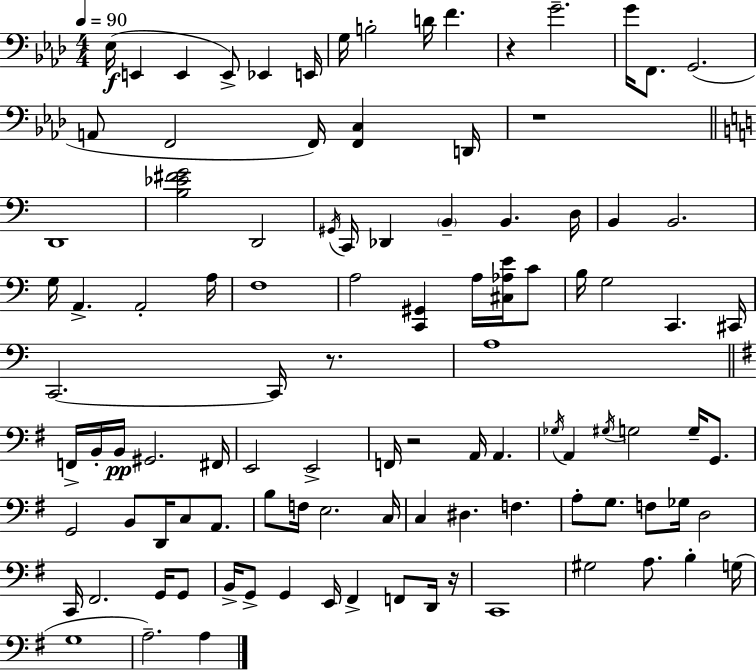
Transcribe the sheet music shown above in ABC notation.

X:1
T:
M:4/4
L:1/8
Q:1/4=90
K:Ab clef=bass
(!f!E,/2 =E,,2 =E,,2 !accent!=E,,) _E,,2 =E,,/2 | G,/2 .=B,4 =D/2 F3 | z2 !tenuto!G6 | G/2 F,,3/2 (G,,6 |
=A,, F,,4 F,,/2) [F,,C,]2 =D,,/2 | z8 ||
K:C clef=bass
D,,8 | [B,_E^FG]4 D,,4 | {/^G,,/2} C,,/2 _D,,2 !tenuto!B,,2 B,,3 =D,/2 | B,,2 B,,6 |
G,/2 !accent!A,,3 .A,,4 A,/2 | F,8 | A,4 [C,,^G,,]2 A,/2 [^C,_A,E]/2 =C | B,/2 G,4 C,,3 ^C,,/2 |
C,,6- C,,/2 z3/2 | A,8 ||
K:G clef=bass
!accent!=F,,/2 .B,,/2 !pp!B,,/2 ^G,,6 ^F,,/2 | E,,4 !accent!E,,4 | =F,,/2 z4 A,,/2 A,,3 | {/_G,/2} A,,2 {/^G,/2} =G,4 !tenuto!=G,/2 =G,,3/2 |
G,,4 B,, D,,/2 C, A,,3/2 | B, =F,/2 E,6 C,/2 | C,2 ^D,3 =F,3 | .A, G,3/2 =F, _G,/2 D,4 |
C,,/2 F,,6 G,,/2 G,, | !accent!B,,/2 !accent!G,, G,,2 E,,/2 !accent!F,,2 =F,, D,,/2 z/2 | C,,8 | ^G,4 A,3/2 .B,2 (=G,/2 |
G,8 | !tenuto!A,6) A,2 |]